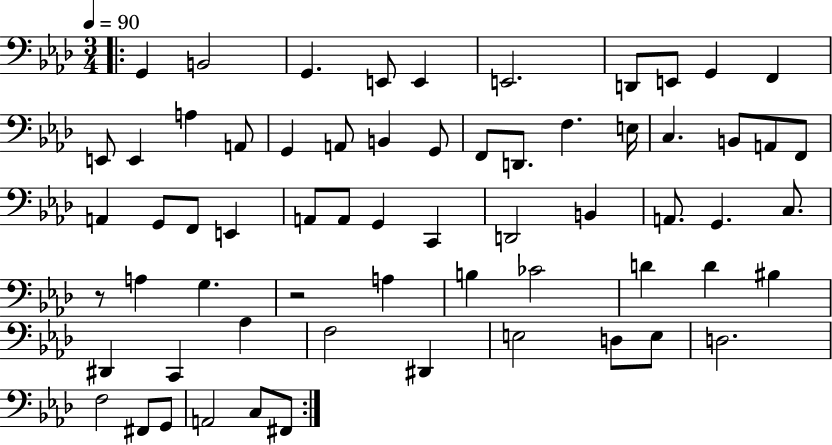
G2/q B2/h G2/q. E2/e E2/q E2/h. D2/e E2/e G2/q F2/q E2/e E2/q A3/q A2/e G2/q A2/e B2/q G2/e F2/e D2/e. F3/q. E3/s C3/q. B2/e A2/e F2/e A2/q G2/e F2/e E2/q A2/e A2/e G2/q C2/q D2/h B2/q A2/e. G2/q. C3/e. R/e A3/q G3/q. R/h A3/q B3/q Cb4/h D4/q D4/q B#3/q D#2/q C2/q Ab3/q F3/h D#2/q E3/h D3/e E3/e D3/h. F3/h F#2/e G2/e A2/h C3/e F#2/e